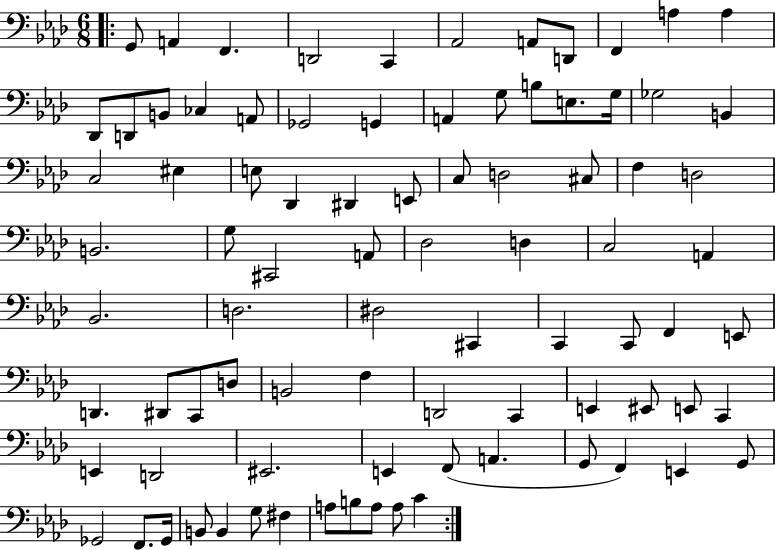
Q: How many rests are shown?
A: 0